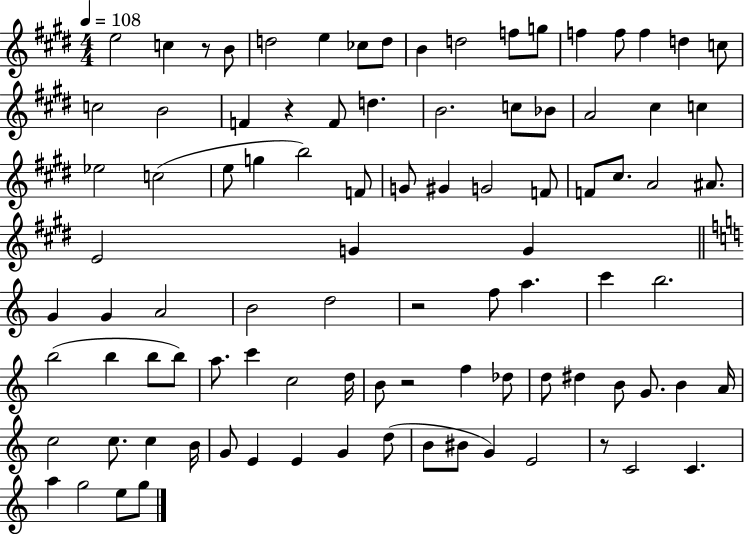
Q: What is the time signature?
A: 4/4